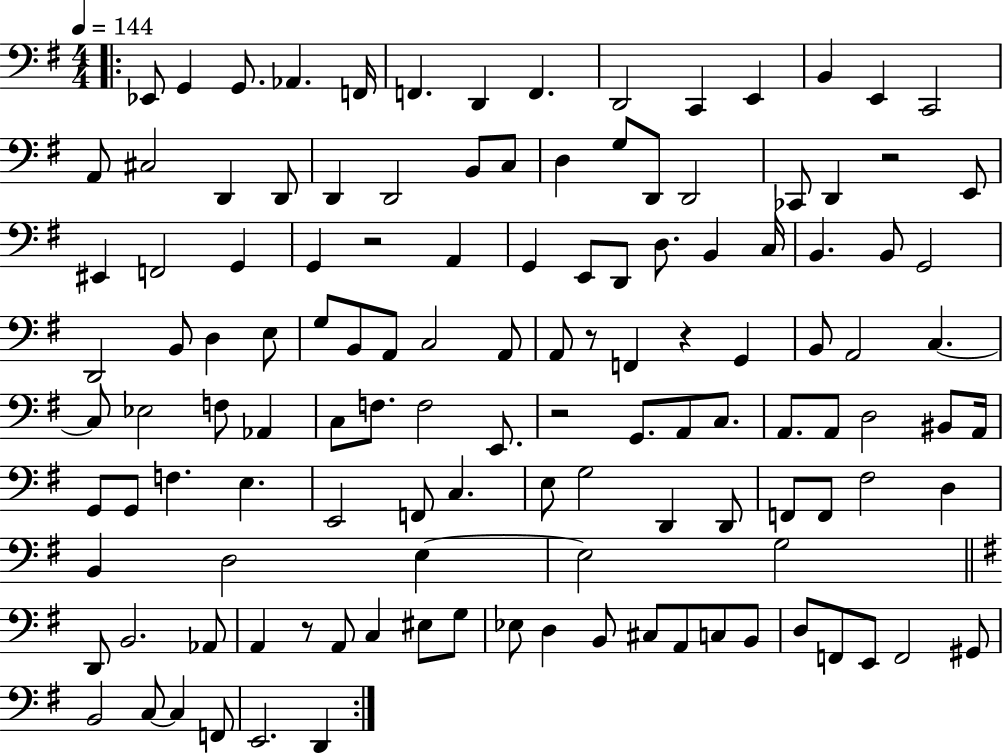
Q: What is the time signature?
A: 4/4